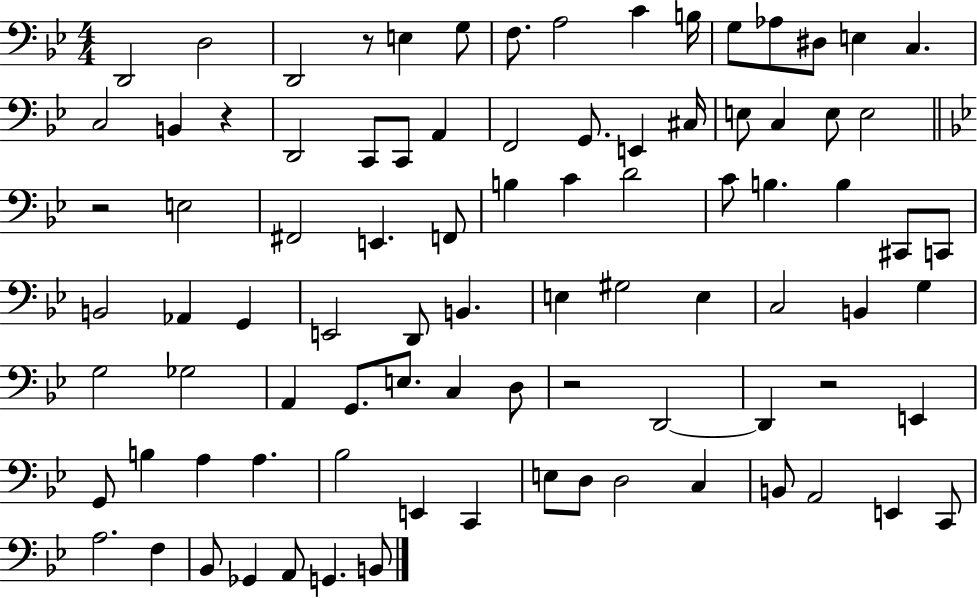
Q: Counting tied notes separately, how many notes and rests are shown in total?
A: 89